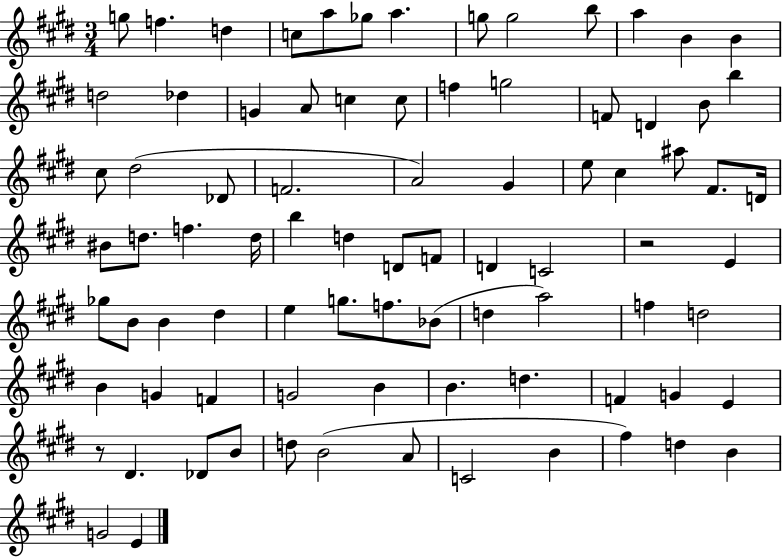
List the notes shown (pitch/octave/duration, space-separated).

G5/e F5/q. D5/q C5/e A5/e Gb5/e A5/q. G5/e G5/h B5/e A5/q B4/q B4/q D5/h Db5/q G4/q A4/e C5/q C5/e F5/q G5/h F4/e D4/q B4/e B5/q C#5/e D#5/h Db4/e F4/h. A4/h G#4/q E5/e C#5/q A#5/e F#4/e. D4/s B#4/e D5/e. F5/q. D5/s B5/q D5/q D4/e F4/e D4/q C4/h R/h E4/q Gb5/e B4/e B4/q D#5/q E5/q G5/e. F5/e. Bb4/e D5/q A5/h F5/q D5/h B4/q G4/q F4/q G4/h B4/q B4/q. D5/q. F4/q G4/q E4/q R/e D#4/q. Db4/e B4/e D5/e B4/h A4/e C4/h B4/q F#5/q D5/q B4/q G4/h E4/q